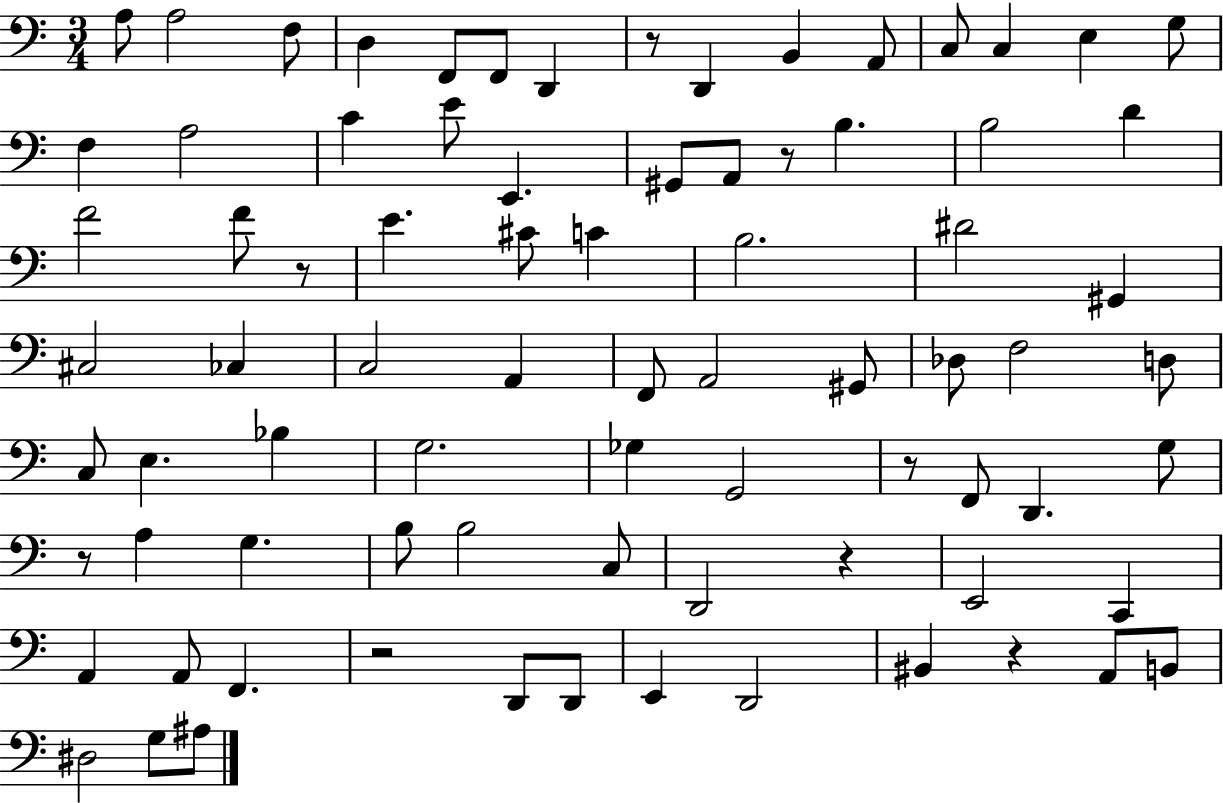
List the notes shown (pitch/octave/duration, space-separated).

A3/e A3/h F3/e D3/q F2/e F2/e D2/q R/e D2/q B2/q A2/e C3/e C3/q E3/q G3/e F3/q A3/h C4/q E4/e E2/q. G#2/e A2/e R/e B3/q. B3/h D4/q F4/h F4/e R/e E4/q. C#4/e C4/q B3/h. D#4/h G#2/q C#3/h Cb3/q C3/h A2/q F2/e A2/h G#2/e Db3/e F3/h D3/e C3/e E3/q. Bb3/q G3/h. Gb3/q G2/h R/e F2/e D2/q. G3/e R/e A3/q G3/q. B3/e B3/h C3/e D2/h R/q E2/h C2/q A2/q A2/e F2/q. R/h D2/e D2/e E2/q D2/h B#2/q R/q A2/e B2/e D#3/h G3/e A#3/e